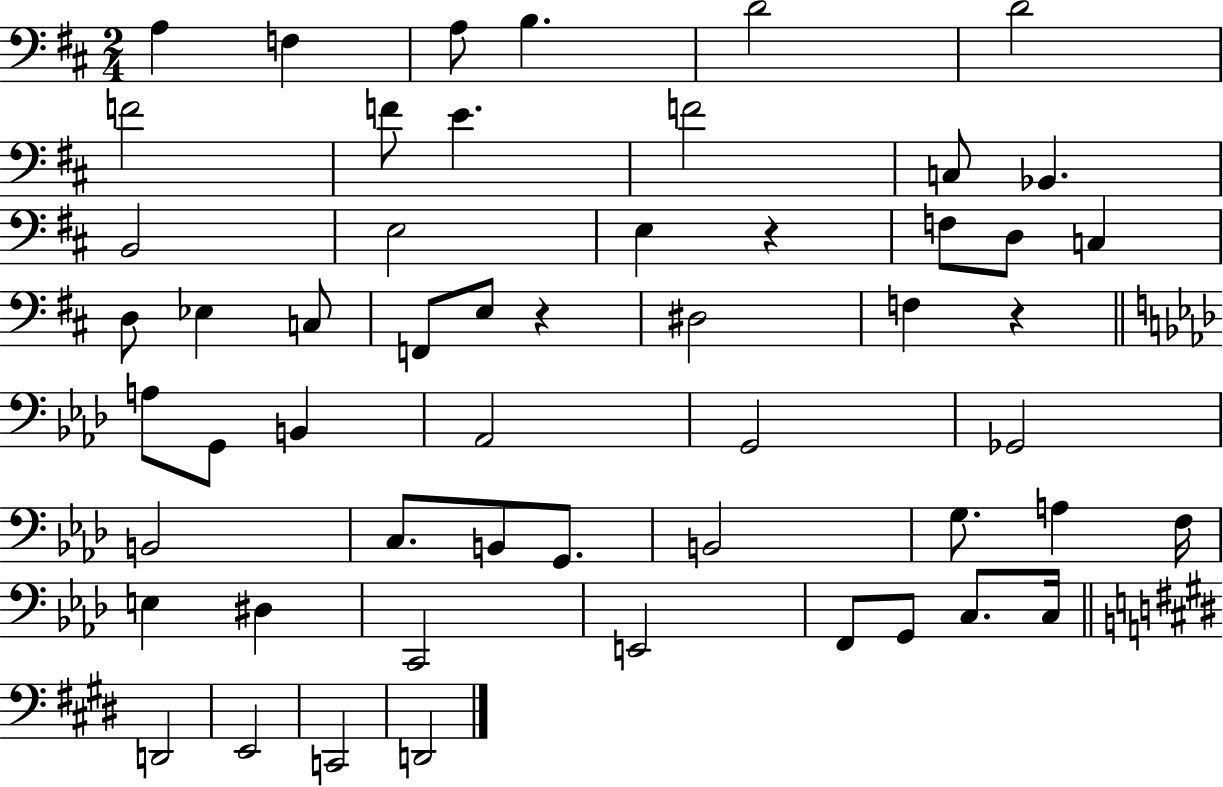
X:1
T:
M:2/4
L:1/8
K:D clef=bass
A,2 =F,2 | A, B,3 | D4 | D4 |
=F4 | =F E3 | =F4 | =C, _B,,3 |
B,,4 | E,4 | E,2 z2 | =F, D, =C,2 |
D, _E,2 =C, | =F,, E, z2 | ^D,4 | =F,2 z2 ||
K:Fm clef=bass
=A, G,, =B,,2 | A,,4 | G,,4 | _G,,4 |
=B,,4 | C,3/2 =B,, G,,3/2 | =B,,4 | G,3/2 =A,2 F,/2 |
=E,2 ^D,2 | C,,4 | =E,,4 | F,, G,, C,3/2 C,/2 ||
K:E clef=bass
=D,,4 | E,,4 | =C,,4 | =D,,4 |]